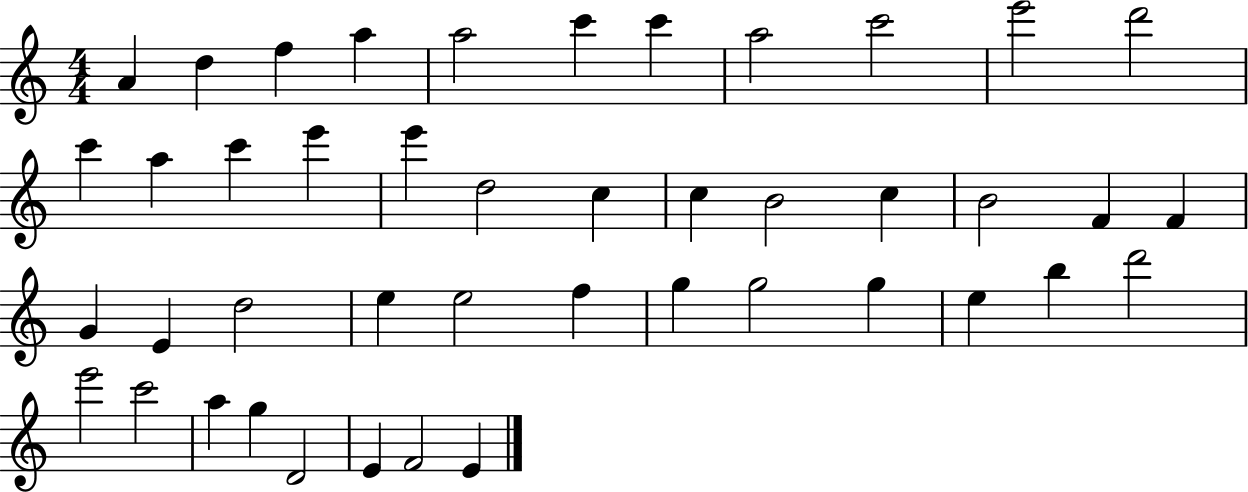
X:1
T:
M:4/4
L:1/8
K:C
A2 d2 f2 a2 | a4 c'2 c'2 | a4 c'4 | e'4 d'4 |
c'2 a2 c'2 e'2 | e'2 d4 c2 | c2 B4 c2 | B4 F2 F2 |
G2 E2 d4 | e2 e4 f2 | g2 g4 g2 | e2 b2 d'4 |
e'4 c'4 | a2 g2 D4 | E2 F4 E2 |]